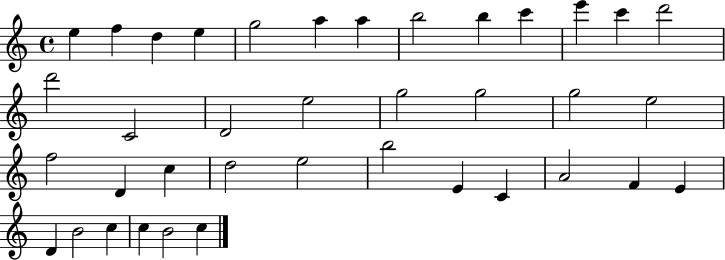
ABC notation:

X:1
T:
M:C
L:1/8
K:C
e2 f2 d2 e2 | g4 a2 a2 | b4 b2 c'2 | e'2 c'2 d'4 |
d'4 C4 | D4 e4 | g4 g4 | g4 e4 |
f4 D2 c2 | d4 e4 | b4 E2 C2 | A4 F2 E2 |
D2 B4 c2 | c2 B4 c2 |]